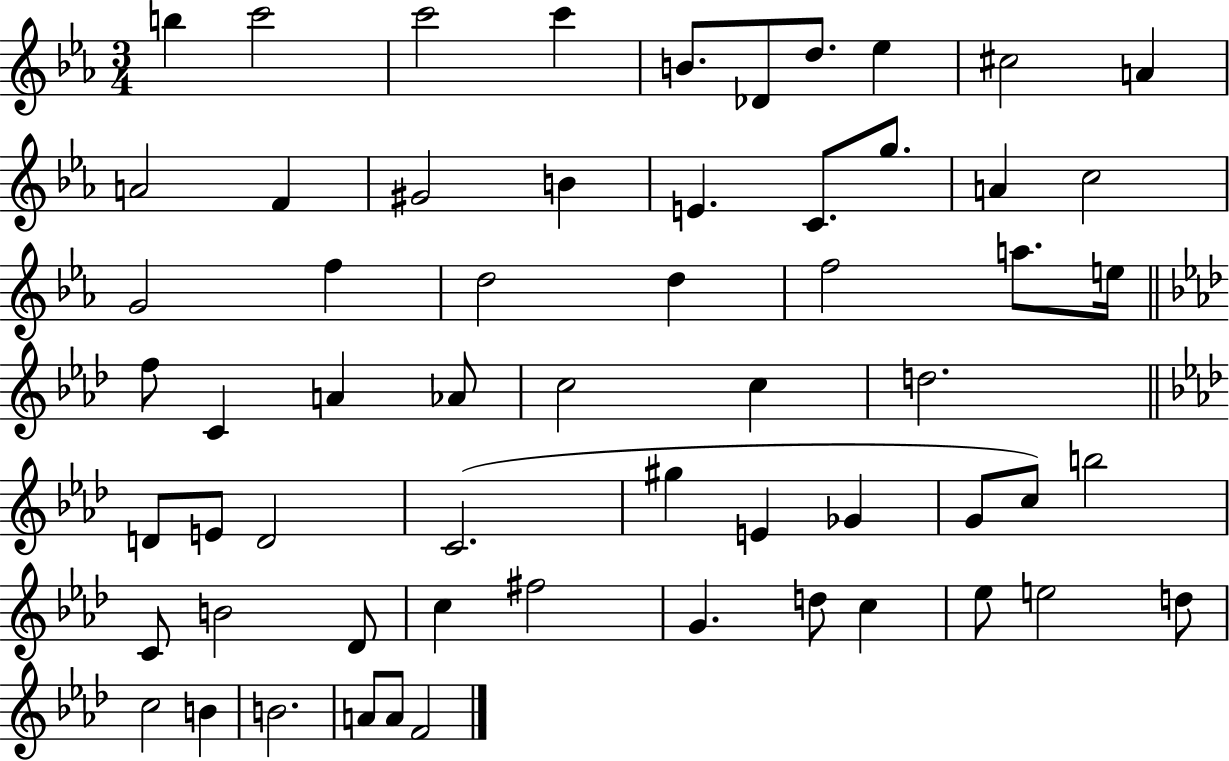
B5/q C6/h C6/h C6/q B4/e. Db4/e D5/e. Eb5/q C#5/h A4/q A4/h F4/q G#4/h B4/q E4/q. C4/e. G5/e. A4/q C5/h G4/h F5/q D5/h D5/q F5/h A5/e. E5/s F5/e C4/q A4/q Ab4/e C5/h C5/q D5/h. D4/e E4/e D4/h C4/h. G#5/q E4/q Gb4/q G4/e C5/e B5/h C4/e B4/h Db4/e C5/q F#5/h G4/q. D5/e C5/q Eb5/e E5/h D5/e C5/h B4/q B4/h. A4/e A4/e F4/h